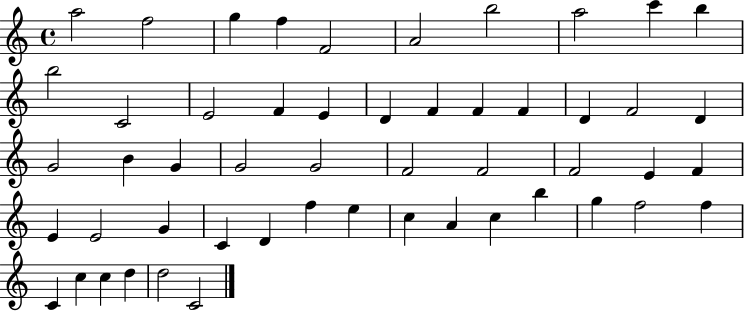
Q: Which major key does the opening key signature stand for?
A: C major